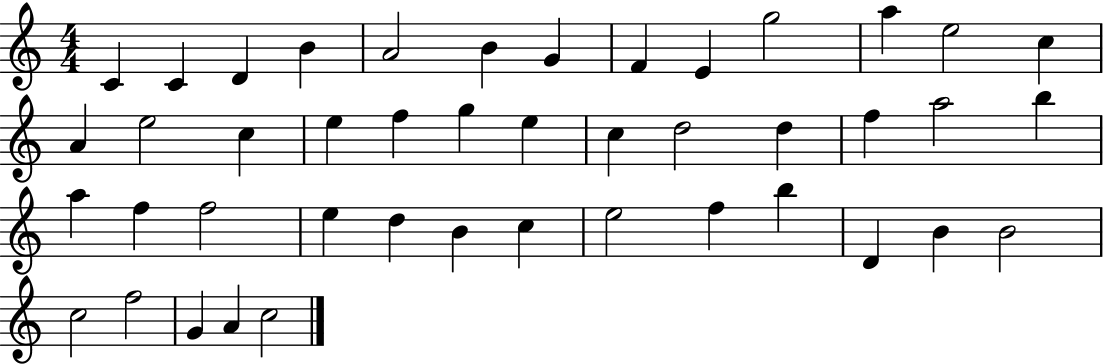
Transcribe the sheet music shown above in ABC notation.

X:1
T:
M:4/4
L:1/8
K:C
C2 C2 D2 B2 | A4 B2 G2 | F2 E2 g4 | a2 e4 c2 |
A2 e4 c2 | e2 f2 g2 e2 | c2 d4 d2 | f2 a4 b2 |
a2 f2 f4 | e2 d2 B2 c2 | e4 f2 b2 | D2 B2 B4 |
c4 f4 | G2 A2 c4 |]